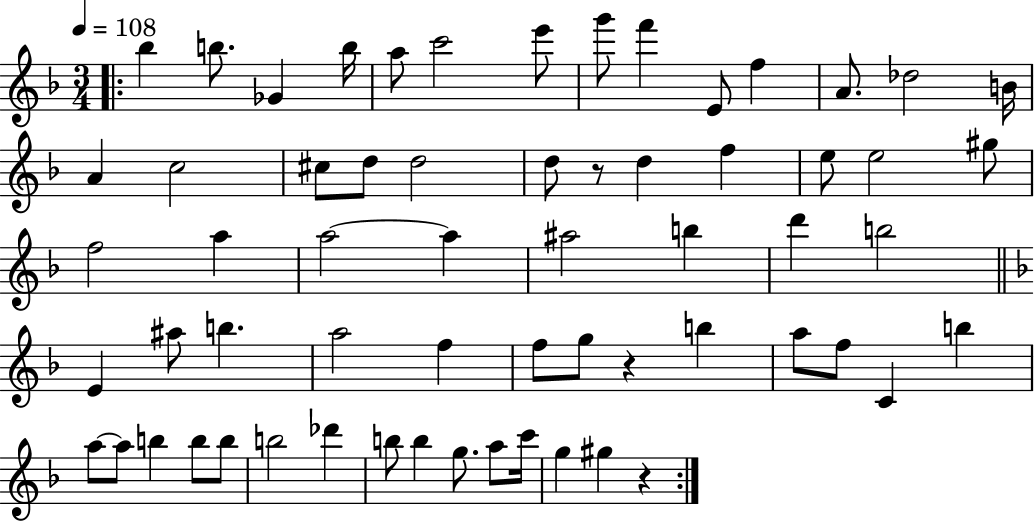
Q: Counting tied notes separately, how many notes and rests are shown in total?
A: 62